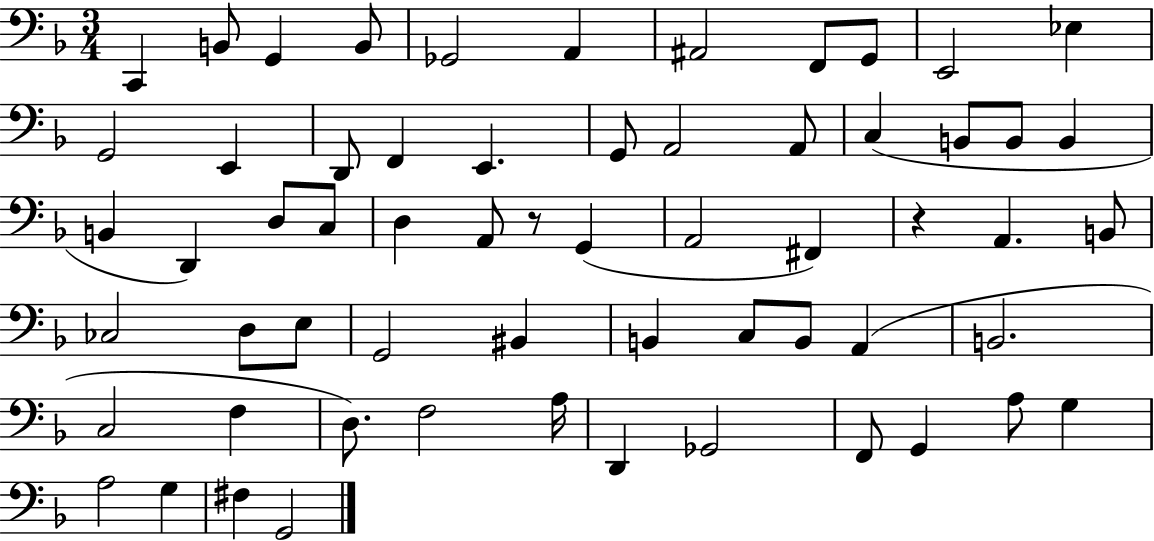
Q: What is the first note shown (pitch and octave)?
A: C2